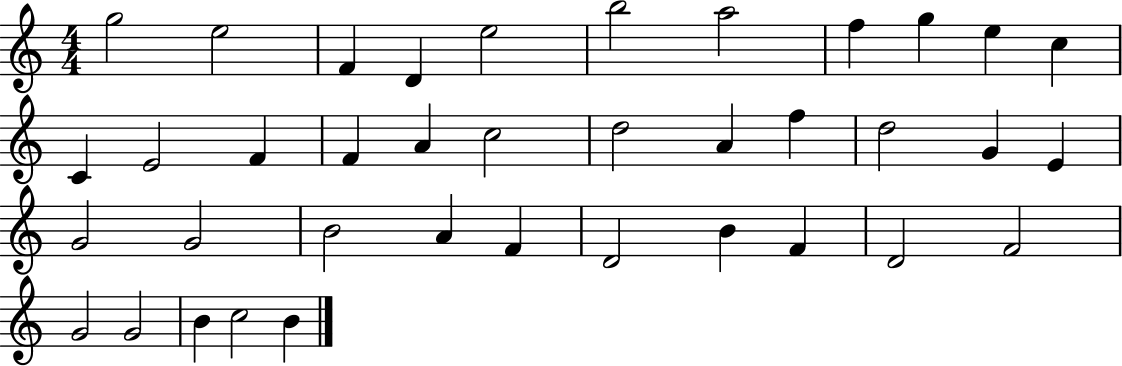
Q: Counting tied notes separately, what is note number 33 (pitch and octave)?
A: F4